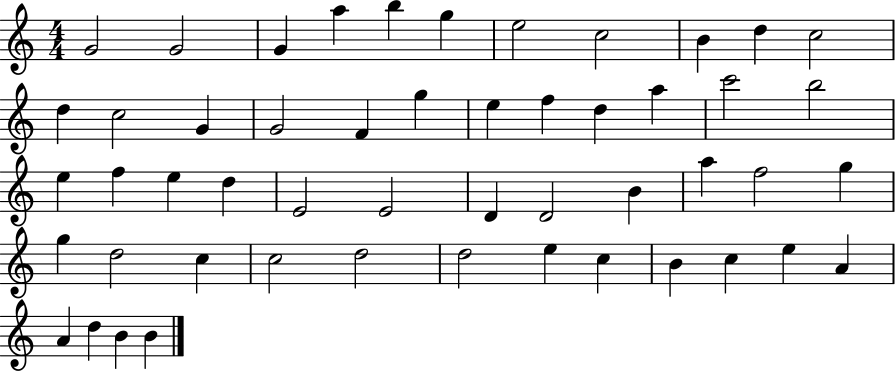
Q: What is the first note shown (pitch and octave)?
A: G4